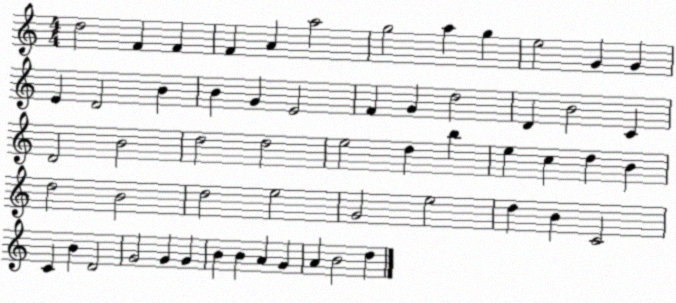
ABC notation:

X:1
T:
M:4/4
L:1/8
K:C
d4 F2 F2 | F2 A2 a4 | g4 a2 g2 | e4 G2 G2 |
E2 D4 B2 | B2 G2 E4 | F2 G2 d4 | D2 B4 C2 |
D4 B4 | d4 d4 | e4 d2 b2 | e2 c2 d2 B2 |
d4 B4 | d4 e4 | G4 e4 | d2 B2 C4 |
C2 B2 D4 | G4 G2 G2 | B2 B2 A2 G2 | A2 B4 d2 |]